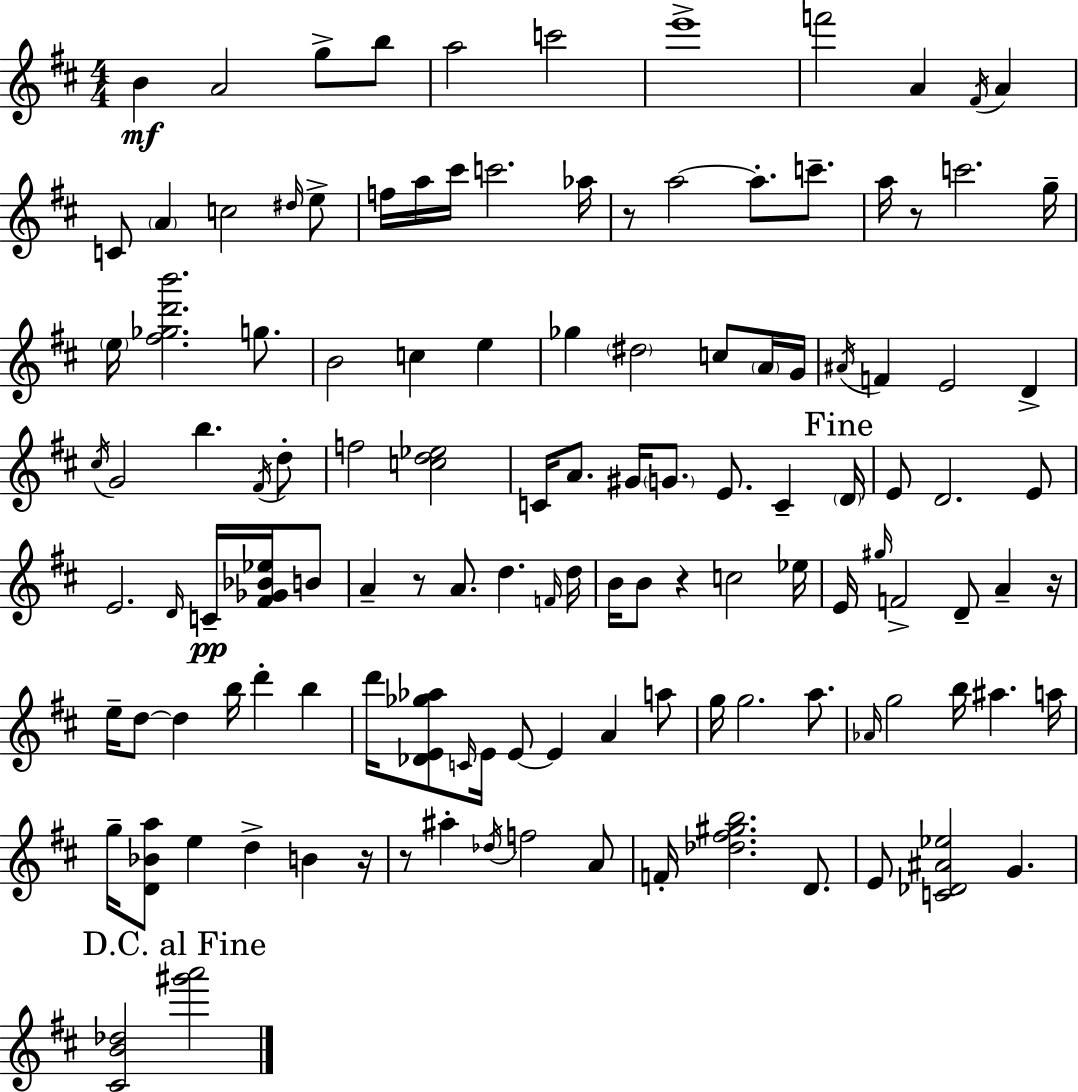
X:1
T:
M:4/4
L:1/8
K:D
!mf!B2 A4 !accent!g b | a4 =c'4 | !accent!e'8 | =f'4 A2 {/^F/2} A2 |
=C A2 =c4 {^d/2} !accent!e | =f/2 a/2 c'/2 =c'6 _a/2 | z a4- .a3/2 !tenuto!=c'3/2 | a/2 z =c'6 !tenuto!g/2 |
e/2 [f_gd'b']6 =g3/2 | B4 =c2 e2 | _g2 ^d4 =c A/2 =G/2 | {/^A/2} =F2 E4 !accent!D2 |
{/c/2} G4 b3 {/F/2} .d | =f4 [=cd_e]4 | =C/2 A3/2 ^G/2 =G3/2 E3/2 !tenuto!=C2 D/2 "^Fine"| E D6 E |
E6 {D/2} !pp!!tenuto!=C/2 [F_G_B_e]/2 =B | !tenuto!A2 z A3/2 d3 {=F/2} d/2 | B/2 B z2 =c4 _e/2 | E/2 {^g/2} !accent!=F4 !tenuto!D !tenuto!A2 z/2 |
!tenuto!e/2 d- d2 b/2 .d'2 b2 | d'/2 [_DE_g_a] {=C/2} E/2 E- E2 =A2 =a | g/2 g6 a3/2 | {_A/2} g4 b/2 ^a3 =a/2 |
!tenuto!g/2 [D_Ba] e2 !accent!d2 =B2 z/2 | z .^a2 {/_d/2} =f4 =A | .=F/2 [_d^f^gb]6 =D3/2 | E [=C_D^A_e]4 G3 |
[CB_d]4 [^g'a']4 "^D.C. al Fine"|]